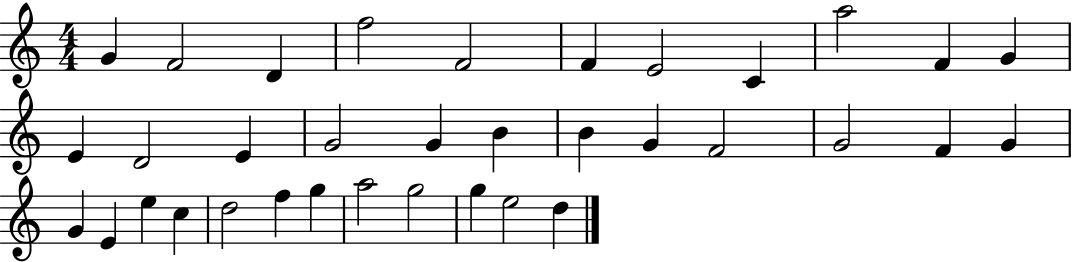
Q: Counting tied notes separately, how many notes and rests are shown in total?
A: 35